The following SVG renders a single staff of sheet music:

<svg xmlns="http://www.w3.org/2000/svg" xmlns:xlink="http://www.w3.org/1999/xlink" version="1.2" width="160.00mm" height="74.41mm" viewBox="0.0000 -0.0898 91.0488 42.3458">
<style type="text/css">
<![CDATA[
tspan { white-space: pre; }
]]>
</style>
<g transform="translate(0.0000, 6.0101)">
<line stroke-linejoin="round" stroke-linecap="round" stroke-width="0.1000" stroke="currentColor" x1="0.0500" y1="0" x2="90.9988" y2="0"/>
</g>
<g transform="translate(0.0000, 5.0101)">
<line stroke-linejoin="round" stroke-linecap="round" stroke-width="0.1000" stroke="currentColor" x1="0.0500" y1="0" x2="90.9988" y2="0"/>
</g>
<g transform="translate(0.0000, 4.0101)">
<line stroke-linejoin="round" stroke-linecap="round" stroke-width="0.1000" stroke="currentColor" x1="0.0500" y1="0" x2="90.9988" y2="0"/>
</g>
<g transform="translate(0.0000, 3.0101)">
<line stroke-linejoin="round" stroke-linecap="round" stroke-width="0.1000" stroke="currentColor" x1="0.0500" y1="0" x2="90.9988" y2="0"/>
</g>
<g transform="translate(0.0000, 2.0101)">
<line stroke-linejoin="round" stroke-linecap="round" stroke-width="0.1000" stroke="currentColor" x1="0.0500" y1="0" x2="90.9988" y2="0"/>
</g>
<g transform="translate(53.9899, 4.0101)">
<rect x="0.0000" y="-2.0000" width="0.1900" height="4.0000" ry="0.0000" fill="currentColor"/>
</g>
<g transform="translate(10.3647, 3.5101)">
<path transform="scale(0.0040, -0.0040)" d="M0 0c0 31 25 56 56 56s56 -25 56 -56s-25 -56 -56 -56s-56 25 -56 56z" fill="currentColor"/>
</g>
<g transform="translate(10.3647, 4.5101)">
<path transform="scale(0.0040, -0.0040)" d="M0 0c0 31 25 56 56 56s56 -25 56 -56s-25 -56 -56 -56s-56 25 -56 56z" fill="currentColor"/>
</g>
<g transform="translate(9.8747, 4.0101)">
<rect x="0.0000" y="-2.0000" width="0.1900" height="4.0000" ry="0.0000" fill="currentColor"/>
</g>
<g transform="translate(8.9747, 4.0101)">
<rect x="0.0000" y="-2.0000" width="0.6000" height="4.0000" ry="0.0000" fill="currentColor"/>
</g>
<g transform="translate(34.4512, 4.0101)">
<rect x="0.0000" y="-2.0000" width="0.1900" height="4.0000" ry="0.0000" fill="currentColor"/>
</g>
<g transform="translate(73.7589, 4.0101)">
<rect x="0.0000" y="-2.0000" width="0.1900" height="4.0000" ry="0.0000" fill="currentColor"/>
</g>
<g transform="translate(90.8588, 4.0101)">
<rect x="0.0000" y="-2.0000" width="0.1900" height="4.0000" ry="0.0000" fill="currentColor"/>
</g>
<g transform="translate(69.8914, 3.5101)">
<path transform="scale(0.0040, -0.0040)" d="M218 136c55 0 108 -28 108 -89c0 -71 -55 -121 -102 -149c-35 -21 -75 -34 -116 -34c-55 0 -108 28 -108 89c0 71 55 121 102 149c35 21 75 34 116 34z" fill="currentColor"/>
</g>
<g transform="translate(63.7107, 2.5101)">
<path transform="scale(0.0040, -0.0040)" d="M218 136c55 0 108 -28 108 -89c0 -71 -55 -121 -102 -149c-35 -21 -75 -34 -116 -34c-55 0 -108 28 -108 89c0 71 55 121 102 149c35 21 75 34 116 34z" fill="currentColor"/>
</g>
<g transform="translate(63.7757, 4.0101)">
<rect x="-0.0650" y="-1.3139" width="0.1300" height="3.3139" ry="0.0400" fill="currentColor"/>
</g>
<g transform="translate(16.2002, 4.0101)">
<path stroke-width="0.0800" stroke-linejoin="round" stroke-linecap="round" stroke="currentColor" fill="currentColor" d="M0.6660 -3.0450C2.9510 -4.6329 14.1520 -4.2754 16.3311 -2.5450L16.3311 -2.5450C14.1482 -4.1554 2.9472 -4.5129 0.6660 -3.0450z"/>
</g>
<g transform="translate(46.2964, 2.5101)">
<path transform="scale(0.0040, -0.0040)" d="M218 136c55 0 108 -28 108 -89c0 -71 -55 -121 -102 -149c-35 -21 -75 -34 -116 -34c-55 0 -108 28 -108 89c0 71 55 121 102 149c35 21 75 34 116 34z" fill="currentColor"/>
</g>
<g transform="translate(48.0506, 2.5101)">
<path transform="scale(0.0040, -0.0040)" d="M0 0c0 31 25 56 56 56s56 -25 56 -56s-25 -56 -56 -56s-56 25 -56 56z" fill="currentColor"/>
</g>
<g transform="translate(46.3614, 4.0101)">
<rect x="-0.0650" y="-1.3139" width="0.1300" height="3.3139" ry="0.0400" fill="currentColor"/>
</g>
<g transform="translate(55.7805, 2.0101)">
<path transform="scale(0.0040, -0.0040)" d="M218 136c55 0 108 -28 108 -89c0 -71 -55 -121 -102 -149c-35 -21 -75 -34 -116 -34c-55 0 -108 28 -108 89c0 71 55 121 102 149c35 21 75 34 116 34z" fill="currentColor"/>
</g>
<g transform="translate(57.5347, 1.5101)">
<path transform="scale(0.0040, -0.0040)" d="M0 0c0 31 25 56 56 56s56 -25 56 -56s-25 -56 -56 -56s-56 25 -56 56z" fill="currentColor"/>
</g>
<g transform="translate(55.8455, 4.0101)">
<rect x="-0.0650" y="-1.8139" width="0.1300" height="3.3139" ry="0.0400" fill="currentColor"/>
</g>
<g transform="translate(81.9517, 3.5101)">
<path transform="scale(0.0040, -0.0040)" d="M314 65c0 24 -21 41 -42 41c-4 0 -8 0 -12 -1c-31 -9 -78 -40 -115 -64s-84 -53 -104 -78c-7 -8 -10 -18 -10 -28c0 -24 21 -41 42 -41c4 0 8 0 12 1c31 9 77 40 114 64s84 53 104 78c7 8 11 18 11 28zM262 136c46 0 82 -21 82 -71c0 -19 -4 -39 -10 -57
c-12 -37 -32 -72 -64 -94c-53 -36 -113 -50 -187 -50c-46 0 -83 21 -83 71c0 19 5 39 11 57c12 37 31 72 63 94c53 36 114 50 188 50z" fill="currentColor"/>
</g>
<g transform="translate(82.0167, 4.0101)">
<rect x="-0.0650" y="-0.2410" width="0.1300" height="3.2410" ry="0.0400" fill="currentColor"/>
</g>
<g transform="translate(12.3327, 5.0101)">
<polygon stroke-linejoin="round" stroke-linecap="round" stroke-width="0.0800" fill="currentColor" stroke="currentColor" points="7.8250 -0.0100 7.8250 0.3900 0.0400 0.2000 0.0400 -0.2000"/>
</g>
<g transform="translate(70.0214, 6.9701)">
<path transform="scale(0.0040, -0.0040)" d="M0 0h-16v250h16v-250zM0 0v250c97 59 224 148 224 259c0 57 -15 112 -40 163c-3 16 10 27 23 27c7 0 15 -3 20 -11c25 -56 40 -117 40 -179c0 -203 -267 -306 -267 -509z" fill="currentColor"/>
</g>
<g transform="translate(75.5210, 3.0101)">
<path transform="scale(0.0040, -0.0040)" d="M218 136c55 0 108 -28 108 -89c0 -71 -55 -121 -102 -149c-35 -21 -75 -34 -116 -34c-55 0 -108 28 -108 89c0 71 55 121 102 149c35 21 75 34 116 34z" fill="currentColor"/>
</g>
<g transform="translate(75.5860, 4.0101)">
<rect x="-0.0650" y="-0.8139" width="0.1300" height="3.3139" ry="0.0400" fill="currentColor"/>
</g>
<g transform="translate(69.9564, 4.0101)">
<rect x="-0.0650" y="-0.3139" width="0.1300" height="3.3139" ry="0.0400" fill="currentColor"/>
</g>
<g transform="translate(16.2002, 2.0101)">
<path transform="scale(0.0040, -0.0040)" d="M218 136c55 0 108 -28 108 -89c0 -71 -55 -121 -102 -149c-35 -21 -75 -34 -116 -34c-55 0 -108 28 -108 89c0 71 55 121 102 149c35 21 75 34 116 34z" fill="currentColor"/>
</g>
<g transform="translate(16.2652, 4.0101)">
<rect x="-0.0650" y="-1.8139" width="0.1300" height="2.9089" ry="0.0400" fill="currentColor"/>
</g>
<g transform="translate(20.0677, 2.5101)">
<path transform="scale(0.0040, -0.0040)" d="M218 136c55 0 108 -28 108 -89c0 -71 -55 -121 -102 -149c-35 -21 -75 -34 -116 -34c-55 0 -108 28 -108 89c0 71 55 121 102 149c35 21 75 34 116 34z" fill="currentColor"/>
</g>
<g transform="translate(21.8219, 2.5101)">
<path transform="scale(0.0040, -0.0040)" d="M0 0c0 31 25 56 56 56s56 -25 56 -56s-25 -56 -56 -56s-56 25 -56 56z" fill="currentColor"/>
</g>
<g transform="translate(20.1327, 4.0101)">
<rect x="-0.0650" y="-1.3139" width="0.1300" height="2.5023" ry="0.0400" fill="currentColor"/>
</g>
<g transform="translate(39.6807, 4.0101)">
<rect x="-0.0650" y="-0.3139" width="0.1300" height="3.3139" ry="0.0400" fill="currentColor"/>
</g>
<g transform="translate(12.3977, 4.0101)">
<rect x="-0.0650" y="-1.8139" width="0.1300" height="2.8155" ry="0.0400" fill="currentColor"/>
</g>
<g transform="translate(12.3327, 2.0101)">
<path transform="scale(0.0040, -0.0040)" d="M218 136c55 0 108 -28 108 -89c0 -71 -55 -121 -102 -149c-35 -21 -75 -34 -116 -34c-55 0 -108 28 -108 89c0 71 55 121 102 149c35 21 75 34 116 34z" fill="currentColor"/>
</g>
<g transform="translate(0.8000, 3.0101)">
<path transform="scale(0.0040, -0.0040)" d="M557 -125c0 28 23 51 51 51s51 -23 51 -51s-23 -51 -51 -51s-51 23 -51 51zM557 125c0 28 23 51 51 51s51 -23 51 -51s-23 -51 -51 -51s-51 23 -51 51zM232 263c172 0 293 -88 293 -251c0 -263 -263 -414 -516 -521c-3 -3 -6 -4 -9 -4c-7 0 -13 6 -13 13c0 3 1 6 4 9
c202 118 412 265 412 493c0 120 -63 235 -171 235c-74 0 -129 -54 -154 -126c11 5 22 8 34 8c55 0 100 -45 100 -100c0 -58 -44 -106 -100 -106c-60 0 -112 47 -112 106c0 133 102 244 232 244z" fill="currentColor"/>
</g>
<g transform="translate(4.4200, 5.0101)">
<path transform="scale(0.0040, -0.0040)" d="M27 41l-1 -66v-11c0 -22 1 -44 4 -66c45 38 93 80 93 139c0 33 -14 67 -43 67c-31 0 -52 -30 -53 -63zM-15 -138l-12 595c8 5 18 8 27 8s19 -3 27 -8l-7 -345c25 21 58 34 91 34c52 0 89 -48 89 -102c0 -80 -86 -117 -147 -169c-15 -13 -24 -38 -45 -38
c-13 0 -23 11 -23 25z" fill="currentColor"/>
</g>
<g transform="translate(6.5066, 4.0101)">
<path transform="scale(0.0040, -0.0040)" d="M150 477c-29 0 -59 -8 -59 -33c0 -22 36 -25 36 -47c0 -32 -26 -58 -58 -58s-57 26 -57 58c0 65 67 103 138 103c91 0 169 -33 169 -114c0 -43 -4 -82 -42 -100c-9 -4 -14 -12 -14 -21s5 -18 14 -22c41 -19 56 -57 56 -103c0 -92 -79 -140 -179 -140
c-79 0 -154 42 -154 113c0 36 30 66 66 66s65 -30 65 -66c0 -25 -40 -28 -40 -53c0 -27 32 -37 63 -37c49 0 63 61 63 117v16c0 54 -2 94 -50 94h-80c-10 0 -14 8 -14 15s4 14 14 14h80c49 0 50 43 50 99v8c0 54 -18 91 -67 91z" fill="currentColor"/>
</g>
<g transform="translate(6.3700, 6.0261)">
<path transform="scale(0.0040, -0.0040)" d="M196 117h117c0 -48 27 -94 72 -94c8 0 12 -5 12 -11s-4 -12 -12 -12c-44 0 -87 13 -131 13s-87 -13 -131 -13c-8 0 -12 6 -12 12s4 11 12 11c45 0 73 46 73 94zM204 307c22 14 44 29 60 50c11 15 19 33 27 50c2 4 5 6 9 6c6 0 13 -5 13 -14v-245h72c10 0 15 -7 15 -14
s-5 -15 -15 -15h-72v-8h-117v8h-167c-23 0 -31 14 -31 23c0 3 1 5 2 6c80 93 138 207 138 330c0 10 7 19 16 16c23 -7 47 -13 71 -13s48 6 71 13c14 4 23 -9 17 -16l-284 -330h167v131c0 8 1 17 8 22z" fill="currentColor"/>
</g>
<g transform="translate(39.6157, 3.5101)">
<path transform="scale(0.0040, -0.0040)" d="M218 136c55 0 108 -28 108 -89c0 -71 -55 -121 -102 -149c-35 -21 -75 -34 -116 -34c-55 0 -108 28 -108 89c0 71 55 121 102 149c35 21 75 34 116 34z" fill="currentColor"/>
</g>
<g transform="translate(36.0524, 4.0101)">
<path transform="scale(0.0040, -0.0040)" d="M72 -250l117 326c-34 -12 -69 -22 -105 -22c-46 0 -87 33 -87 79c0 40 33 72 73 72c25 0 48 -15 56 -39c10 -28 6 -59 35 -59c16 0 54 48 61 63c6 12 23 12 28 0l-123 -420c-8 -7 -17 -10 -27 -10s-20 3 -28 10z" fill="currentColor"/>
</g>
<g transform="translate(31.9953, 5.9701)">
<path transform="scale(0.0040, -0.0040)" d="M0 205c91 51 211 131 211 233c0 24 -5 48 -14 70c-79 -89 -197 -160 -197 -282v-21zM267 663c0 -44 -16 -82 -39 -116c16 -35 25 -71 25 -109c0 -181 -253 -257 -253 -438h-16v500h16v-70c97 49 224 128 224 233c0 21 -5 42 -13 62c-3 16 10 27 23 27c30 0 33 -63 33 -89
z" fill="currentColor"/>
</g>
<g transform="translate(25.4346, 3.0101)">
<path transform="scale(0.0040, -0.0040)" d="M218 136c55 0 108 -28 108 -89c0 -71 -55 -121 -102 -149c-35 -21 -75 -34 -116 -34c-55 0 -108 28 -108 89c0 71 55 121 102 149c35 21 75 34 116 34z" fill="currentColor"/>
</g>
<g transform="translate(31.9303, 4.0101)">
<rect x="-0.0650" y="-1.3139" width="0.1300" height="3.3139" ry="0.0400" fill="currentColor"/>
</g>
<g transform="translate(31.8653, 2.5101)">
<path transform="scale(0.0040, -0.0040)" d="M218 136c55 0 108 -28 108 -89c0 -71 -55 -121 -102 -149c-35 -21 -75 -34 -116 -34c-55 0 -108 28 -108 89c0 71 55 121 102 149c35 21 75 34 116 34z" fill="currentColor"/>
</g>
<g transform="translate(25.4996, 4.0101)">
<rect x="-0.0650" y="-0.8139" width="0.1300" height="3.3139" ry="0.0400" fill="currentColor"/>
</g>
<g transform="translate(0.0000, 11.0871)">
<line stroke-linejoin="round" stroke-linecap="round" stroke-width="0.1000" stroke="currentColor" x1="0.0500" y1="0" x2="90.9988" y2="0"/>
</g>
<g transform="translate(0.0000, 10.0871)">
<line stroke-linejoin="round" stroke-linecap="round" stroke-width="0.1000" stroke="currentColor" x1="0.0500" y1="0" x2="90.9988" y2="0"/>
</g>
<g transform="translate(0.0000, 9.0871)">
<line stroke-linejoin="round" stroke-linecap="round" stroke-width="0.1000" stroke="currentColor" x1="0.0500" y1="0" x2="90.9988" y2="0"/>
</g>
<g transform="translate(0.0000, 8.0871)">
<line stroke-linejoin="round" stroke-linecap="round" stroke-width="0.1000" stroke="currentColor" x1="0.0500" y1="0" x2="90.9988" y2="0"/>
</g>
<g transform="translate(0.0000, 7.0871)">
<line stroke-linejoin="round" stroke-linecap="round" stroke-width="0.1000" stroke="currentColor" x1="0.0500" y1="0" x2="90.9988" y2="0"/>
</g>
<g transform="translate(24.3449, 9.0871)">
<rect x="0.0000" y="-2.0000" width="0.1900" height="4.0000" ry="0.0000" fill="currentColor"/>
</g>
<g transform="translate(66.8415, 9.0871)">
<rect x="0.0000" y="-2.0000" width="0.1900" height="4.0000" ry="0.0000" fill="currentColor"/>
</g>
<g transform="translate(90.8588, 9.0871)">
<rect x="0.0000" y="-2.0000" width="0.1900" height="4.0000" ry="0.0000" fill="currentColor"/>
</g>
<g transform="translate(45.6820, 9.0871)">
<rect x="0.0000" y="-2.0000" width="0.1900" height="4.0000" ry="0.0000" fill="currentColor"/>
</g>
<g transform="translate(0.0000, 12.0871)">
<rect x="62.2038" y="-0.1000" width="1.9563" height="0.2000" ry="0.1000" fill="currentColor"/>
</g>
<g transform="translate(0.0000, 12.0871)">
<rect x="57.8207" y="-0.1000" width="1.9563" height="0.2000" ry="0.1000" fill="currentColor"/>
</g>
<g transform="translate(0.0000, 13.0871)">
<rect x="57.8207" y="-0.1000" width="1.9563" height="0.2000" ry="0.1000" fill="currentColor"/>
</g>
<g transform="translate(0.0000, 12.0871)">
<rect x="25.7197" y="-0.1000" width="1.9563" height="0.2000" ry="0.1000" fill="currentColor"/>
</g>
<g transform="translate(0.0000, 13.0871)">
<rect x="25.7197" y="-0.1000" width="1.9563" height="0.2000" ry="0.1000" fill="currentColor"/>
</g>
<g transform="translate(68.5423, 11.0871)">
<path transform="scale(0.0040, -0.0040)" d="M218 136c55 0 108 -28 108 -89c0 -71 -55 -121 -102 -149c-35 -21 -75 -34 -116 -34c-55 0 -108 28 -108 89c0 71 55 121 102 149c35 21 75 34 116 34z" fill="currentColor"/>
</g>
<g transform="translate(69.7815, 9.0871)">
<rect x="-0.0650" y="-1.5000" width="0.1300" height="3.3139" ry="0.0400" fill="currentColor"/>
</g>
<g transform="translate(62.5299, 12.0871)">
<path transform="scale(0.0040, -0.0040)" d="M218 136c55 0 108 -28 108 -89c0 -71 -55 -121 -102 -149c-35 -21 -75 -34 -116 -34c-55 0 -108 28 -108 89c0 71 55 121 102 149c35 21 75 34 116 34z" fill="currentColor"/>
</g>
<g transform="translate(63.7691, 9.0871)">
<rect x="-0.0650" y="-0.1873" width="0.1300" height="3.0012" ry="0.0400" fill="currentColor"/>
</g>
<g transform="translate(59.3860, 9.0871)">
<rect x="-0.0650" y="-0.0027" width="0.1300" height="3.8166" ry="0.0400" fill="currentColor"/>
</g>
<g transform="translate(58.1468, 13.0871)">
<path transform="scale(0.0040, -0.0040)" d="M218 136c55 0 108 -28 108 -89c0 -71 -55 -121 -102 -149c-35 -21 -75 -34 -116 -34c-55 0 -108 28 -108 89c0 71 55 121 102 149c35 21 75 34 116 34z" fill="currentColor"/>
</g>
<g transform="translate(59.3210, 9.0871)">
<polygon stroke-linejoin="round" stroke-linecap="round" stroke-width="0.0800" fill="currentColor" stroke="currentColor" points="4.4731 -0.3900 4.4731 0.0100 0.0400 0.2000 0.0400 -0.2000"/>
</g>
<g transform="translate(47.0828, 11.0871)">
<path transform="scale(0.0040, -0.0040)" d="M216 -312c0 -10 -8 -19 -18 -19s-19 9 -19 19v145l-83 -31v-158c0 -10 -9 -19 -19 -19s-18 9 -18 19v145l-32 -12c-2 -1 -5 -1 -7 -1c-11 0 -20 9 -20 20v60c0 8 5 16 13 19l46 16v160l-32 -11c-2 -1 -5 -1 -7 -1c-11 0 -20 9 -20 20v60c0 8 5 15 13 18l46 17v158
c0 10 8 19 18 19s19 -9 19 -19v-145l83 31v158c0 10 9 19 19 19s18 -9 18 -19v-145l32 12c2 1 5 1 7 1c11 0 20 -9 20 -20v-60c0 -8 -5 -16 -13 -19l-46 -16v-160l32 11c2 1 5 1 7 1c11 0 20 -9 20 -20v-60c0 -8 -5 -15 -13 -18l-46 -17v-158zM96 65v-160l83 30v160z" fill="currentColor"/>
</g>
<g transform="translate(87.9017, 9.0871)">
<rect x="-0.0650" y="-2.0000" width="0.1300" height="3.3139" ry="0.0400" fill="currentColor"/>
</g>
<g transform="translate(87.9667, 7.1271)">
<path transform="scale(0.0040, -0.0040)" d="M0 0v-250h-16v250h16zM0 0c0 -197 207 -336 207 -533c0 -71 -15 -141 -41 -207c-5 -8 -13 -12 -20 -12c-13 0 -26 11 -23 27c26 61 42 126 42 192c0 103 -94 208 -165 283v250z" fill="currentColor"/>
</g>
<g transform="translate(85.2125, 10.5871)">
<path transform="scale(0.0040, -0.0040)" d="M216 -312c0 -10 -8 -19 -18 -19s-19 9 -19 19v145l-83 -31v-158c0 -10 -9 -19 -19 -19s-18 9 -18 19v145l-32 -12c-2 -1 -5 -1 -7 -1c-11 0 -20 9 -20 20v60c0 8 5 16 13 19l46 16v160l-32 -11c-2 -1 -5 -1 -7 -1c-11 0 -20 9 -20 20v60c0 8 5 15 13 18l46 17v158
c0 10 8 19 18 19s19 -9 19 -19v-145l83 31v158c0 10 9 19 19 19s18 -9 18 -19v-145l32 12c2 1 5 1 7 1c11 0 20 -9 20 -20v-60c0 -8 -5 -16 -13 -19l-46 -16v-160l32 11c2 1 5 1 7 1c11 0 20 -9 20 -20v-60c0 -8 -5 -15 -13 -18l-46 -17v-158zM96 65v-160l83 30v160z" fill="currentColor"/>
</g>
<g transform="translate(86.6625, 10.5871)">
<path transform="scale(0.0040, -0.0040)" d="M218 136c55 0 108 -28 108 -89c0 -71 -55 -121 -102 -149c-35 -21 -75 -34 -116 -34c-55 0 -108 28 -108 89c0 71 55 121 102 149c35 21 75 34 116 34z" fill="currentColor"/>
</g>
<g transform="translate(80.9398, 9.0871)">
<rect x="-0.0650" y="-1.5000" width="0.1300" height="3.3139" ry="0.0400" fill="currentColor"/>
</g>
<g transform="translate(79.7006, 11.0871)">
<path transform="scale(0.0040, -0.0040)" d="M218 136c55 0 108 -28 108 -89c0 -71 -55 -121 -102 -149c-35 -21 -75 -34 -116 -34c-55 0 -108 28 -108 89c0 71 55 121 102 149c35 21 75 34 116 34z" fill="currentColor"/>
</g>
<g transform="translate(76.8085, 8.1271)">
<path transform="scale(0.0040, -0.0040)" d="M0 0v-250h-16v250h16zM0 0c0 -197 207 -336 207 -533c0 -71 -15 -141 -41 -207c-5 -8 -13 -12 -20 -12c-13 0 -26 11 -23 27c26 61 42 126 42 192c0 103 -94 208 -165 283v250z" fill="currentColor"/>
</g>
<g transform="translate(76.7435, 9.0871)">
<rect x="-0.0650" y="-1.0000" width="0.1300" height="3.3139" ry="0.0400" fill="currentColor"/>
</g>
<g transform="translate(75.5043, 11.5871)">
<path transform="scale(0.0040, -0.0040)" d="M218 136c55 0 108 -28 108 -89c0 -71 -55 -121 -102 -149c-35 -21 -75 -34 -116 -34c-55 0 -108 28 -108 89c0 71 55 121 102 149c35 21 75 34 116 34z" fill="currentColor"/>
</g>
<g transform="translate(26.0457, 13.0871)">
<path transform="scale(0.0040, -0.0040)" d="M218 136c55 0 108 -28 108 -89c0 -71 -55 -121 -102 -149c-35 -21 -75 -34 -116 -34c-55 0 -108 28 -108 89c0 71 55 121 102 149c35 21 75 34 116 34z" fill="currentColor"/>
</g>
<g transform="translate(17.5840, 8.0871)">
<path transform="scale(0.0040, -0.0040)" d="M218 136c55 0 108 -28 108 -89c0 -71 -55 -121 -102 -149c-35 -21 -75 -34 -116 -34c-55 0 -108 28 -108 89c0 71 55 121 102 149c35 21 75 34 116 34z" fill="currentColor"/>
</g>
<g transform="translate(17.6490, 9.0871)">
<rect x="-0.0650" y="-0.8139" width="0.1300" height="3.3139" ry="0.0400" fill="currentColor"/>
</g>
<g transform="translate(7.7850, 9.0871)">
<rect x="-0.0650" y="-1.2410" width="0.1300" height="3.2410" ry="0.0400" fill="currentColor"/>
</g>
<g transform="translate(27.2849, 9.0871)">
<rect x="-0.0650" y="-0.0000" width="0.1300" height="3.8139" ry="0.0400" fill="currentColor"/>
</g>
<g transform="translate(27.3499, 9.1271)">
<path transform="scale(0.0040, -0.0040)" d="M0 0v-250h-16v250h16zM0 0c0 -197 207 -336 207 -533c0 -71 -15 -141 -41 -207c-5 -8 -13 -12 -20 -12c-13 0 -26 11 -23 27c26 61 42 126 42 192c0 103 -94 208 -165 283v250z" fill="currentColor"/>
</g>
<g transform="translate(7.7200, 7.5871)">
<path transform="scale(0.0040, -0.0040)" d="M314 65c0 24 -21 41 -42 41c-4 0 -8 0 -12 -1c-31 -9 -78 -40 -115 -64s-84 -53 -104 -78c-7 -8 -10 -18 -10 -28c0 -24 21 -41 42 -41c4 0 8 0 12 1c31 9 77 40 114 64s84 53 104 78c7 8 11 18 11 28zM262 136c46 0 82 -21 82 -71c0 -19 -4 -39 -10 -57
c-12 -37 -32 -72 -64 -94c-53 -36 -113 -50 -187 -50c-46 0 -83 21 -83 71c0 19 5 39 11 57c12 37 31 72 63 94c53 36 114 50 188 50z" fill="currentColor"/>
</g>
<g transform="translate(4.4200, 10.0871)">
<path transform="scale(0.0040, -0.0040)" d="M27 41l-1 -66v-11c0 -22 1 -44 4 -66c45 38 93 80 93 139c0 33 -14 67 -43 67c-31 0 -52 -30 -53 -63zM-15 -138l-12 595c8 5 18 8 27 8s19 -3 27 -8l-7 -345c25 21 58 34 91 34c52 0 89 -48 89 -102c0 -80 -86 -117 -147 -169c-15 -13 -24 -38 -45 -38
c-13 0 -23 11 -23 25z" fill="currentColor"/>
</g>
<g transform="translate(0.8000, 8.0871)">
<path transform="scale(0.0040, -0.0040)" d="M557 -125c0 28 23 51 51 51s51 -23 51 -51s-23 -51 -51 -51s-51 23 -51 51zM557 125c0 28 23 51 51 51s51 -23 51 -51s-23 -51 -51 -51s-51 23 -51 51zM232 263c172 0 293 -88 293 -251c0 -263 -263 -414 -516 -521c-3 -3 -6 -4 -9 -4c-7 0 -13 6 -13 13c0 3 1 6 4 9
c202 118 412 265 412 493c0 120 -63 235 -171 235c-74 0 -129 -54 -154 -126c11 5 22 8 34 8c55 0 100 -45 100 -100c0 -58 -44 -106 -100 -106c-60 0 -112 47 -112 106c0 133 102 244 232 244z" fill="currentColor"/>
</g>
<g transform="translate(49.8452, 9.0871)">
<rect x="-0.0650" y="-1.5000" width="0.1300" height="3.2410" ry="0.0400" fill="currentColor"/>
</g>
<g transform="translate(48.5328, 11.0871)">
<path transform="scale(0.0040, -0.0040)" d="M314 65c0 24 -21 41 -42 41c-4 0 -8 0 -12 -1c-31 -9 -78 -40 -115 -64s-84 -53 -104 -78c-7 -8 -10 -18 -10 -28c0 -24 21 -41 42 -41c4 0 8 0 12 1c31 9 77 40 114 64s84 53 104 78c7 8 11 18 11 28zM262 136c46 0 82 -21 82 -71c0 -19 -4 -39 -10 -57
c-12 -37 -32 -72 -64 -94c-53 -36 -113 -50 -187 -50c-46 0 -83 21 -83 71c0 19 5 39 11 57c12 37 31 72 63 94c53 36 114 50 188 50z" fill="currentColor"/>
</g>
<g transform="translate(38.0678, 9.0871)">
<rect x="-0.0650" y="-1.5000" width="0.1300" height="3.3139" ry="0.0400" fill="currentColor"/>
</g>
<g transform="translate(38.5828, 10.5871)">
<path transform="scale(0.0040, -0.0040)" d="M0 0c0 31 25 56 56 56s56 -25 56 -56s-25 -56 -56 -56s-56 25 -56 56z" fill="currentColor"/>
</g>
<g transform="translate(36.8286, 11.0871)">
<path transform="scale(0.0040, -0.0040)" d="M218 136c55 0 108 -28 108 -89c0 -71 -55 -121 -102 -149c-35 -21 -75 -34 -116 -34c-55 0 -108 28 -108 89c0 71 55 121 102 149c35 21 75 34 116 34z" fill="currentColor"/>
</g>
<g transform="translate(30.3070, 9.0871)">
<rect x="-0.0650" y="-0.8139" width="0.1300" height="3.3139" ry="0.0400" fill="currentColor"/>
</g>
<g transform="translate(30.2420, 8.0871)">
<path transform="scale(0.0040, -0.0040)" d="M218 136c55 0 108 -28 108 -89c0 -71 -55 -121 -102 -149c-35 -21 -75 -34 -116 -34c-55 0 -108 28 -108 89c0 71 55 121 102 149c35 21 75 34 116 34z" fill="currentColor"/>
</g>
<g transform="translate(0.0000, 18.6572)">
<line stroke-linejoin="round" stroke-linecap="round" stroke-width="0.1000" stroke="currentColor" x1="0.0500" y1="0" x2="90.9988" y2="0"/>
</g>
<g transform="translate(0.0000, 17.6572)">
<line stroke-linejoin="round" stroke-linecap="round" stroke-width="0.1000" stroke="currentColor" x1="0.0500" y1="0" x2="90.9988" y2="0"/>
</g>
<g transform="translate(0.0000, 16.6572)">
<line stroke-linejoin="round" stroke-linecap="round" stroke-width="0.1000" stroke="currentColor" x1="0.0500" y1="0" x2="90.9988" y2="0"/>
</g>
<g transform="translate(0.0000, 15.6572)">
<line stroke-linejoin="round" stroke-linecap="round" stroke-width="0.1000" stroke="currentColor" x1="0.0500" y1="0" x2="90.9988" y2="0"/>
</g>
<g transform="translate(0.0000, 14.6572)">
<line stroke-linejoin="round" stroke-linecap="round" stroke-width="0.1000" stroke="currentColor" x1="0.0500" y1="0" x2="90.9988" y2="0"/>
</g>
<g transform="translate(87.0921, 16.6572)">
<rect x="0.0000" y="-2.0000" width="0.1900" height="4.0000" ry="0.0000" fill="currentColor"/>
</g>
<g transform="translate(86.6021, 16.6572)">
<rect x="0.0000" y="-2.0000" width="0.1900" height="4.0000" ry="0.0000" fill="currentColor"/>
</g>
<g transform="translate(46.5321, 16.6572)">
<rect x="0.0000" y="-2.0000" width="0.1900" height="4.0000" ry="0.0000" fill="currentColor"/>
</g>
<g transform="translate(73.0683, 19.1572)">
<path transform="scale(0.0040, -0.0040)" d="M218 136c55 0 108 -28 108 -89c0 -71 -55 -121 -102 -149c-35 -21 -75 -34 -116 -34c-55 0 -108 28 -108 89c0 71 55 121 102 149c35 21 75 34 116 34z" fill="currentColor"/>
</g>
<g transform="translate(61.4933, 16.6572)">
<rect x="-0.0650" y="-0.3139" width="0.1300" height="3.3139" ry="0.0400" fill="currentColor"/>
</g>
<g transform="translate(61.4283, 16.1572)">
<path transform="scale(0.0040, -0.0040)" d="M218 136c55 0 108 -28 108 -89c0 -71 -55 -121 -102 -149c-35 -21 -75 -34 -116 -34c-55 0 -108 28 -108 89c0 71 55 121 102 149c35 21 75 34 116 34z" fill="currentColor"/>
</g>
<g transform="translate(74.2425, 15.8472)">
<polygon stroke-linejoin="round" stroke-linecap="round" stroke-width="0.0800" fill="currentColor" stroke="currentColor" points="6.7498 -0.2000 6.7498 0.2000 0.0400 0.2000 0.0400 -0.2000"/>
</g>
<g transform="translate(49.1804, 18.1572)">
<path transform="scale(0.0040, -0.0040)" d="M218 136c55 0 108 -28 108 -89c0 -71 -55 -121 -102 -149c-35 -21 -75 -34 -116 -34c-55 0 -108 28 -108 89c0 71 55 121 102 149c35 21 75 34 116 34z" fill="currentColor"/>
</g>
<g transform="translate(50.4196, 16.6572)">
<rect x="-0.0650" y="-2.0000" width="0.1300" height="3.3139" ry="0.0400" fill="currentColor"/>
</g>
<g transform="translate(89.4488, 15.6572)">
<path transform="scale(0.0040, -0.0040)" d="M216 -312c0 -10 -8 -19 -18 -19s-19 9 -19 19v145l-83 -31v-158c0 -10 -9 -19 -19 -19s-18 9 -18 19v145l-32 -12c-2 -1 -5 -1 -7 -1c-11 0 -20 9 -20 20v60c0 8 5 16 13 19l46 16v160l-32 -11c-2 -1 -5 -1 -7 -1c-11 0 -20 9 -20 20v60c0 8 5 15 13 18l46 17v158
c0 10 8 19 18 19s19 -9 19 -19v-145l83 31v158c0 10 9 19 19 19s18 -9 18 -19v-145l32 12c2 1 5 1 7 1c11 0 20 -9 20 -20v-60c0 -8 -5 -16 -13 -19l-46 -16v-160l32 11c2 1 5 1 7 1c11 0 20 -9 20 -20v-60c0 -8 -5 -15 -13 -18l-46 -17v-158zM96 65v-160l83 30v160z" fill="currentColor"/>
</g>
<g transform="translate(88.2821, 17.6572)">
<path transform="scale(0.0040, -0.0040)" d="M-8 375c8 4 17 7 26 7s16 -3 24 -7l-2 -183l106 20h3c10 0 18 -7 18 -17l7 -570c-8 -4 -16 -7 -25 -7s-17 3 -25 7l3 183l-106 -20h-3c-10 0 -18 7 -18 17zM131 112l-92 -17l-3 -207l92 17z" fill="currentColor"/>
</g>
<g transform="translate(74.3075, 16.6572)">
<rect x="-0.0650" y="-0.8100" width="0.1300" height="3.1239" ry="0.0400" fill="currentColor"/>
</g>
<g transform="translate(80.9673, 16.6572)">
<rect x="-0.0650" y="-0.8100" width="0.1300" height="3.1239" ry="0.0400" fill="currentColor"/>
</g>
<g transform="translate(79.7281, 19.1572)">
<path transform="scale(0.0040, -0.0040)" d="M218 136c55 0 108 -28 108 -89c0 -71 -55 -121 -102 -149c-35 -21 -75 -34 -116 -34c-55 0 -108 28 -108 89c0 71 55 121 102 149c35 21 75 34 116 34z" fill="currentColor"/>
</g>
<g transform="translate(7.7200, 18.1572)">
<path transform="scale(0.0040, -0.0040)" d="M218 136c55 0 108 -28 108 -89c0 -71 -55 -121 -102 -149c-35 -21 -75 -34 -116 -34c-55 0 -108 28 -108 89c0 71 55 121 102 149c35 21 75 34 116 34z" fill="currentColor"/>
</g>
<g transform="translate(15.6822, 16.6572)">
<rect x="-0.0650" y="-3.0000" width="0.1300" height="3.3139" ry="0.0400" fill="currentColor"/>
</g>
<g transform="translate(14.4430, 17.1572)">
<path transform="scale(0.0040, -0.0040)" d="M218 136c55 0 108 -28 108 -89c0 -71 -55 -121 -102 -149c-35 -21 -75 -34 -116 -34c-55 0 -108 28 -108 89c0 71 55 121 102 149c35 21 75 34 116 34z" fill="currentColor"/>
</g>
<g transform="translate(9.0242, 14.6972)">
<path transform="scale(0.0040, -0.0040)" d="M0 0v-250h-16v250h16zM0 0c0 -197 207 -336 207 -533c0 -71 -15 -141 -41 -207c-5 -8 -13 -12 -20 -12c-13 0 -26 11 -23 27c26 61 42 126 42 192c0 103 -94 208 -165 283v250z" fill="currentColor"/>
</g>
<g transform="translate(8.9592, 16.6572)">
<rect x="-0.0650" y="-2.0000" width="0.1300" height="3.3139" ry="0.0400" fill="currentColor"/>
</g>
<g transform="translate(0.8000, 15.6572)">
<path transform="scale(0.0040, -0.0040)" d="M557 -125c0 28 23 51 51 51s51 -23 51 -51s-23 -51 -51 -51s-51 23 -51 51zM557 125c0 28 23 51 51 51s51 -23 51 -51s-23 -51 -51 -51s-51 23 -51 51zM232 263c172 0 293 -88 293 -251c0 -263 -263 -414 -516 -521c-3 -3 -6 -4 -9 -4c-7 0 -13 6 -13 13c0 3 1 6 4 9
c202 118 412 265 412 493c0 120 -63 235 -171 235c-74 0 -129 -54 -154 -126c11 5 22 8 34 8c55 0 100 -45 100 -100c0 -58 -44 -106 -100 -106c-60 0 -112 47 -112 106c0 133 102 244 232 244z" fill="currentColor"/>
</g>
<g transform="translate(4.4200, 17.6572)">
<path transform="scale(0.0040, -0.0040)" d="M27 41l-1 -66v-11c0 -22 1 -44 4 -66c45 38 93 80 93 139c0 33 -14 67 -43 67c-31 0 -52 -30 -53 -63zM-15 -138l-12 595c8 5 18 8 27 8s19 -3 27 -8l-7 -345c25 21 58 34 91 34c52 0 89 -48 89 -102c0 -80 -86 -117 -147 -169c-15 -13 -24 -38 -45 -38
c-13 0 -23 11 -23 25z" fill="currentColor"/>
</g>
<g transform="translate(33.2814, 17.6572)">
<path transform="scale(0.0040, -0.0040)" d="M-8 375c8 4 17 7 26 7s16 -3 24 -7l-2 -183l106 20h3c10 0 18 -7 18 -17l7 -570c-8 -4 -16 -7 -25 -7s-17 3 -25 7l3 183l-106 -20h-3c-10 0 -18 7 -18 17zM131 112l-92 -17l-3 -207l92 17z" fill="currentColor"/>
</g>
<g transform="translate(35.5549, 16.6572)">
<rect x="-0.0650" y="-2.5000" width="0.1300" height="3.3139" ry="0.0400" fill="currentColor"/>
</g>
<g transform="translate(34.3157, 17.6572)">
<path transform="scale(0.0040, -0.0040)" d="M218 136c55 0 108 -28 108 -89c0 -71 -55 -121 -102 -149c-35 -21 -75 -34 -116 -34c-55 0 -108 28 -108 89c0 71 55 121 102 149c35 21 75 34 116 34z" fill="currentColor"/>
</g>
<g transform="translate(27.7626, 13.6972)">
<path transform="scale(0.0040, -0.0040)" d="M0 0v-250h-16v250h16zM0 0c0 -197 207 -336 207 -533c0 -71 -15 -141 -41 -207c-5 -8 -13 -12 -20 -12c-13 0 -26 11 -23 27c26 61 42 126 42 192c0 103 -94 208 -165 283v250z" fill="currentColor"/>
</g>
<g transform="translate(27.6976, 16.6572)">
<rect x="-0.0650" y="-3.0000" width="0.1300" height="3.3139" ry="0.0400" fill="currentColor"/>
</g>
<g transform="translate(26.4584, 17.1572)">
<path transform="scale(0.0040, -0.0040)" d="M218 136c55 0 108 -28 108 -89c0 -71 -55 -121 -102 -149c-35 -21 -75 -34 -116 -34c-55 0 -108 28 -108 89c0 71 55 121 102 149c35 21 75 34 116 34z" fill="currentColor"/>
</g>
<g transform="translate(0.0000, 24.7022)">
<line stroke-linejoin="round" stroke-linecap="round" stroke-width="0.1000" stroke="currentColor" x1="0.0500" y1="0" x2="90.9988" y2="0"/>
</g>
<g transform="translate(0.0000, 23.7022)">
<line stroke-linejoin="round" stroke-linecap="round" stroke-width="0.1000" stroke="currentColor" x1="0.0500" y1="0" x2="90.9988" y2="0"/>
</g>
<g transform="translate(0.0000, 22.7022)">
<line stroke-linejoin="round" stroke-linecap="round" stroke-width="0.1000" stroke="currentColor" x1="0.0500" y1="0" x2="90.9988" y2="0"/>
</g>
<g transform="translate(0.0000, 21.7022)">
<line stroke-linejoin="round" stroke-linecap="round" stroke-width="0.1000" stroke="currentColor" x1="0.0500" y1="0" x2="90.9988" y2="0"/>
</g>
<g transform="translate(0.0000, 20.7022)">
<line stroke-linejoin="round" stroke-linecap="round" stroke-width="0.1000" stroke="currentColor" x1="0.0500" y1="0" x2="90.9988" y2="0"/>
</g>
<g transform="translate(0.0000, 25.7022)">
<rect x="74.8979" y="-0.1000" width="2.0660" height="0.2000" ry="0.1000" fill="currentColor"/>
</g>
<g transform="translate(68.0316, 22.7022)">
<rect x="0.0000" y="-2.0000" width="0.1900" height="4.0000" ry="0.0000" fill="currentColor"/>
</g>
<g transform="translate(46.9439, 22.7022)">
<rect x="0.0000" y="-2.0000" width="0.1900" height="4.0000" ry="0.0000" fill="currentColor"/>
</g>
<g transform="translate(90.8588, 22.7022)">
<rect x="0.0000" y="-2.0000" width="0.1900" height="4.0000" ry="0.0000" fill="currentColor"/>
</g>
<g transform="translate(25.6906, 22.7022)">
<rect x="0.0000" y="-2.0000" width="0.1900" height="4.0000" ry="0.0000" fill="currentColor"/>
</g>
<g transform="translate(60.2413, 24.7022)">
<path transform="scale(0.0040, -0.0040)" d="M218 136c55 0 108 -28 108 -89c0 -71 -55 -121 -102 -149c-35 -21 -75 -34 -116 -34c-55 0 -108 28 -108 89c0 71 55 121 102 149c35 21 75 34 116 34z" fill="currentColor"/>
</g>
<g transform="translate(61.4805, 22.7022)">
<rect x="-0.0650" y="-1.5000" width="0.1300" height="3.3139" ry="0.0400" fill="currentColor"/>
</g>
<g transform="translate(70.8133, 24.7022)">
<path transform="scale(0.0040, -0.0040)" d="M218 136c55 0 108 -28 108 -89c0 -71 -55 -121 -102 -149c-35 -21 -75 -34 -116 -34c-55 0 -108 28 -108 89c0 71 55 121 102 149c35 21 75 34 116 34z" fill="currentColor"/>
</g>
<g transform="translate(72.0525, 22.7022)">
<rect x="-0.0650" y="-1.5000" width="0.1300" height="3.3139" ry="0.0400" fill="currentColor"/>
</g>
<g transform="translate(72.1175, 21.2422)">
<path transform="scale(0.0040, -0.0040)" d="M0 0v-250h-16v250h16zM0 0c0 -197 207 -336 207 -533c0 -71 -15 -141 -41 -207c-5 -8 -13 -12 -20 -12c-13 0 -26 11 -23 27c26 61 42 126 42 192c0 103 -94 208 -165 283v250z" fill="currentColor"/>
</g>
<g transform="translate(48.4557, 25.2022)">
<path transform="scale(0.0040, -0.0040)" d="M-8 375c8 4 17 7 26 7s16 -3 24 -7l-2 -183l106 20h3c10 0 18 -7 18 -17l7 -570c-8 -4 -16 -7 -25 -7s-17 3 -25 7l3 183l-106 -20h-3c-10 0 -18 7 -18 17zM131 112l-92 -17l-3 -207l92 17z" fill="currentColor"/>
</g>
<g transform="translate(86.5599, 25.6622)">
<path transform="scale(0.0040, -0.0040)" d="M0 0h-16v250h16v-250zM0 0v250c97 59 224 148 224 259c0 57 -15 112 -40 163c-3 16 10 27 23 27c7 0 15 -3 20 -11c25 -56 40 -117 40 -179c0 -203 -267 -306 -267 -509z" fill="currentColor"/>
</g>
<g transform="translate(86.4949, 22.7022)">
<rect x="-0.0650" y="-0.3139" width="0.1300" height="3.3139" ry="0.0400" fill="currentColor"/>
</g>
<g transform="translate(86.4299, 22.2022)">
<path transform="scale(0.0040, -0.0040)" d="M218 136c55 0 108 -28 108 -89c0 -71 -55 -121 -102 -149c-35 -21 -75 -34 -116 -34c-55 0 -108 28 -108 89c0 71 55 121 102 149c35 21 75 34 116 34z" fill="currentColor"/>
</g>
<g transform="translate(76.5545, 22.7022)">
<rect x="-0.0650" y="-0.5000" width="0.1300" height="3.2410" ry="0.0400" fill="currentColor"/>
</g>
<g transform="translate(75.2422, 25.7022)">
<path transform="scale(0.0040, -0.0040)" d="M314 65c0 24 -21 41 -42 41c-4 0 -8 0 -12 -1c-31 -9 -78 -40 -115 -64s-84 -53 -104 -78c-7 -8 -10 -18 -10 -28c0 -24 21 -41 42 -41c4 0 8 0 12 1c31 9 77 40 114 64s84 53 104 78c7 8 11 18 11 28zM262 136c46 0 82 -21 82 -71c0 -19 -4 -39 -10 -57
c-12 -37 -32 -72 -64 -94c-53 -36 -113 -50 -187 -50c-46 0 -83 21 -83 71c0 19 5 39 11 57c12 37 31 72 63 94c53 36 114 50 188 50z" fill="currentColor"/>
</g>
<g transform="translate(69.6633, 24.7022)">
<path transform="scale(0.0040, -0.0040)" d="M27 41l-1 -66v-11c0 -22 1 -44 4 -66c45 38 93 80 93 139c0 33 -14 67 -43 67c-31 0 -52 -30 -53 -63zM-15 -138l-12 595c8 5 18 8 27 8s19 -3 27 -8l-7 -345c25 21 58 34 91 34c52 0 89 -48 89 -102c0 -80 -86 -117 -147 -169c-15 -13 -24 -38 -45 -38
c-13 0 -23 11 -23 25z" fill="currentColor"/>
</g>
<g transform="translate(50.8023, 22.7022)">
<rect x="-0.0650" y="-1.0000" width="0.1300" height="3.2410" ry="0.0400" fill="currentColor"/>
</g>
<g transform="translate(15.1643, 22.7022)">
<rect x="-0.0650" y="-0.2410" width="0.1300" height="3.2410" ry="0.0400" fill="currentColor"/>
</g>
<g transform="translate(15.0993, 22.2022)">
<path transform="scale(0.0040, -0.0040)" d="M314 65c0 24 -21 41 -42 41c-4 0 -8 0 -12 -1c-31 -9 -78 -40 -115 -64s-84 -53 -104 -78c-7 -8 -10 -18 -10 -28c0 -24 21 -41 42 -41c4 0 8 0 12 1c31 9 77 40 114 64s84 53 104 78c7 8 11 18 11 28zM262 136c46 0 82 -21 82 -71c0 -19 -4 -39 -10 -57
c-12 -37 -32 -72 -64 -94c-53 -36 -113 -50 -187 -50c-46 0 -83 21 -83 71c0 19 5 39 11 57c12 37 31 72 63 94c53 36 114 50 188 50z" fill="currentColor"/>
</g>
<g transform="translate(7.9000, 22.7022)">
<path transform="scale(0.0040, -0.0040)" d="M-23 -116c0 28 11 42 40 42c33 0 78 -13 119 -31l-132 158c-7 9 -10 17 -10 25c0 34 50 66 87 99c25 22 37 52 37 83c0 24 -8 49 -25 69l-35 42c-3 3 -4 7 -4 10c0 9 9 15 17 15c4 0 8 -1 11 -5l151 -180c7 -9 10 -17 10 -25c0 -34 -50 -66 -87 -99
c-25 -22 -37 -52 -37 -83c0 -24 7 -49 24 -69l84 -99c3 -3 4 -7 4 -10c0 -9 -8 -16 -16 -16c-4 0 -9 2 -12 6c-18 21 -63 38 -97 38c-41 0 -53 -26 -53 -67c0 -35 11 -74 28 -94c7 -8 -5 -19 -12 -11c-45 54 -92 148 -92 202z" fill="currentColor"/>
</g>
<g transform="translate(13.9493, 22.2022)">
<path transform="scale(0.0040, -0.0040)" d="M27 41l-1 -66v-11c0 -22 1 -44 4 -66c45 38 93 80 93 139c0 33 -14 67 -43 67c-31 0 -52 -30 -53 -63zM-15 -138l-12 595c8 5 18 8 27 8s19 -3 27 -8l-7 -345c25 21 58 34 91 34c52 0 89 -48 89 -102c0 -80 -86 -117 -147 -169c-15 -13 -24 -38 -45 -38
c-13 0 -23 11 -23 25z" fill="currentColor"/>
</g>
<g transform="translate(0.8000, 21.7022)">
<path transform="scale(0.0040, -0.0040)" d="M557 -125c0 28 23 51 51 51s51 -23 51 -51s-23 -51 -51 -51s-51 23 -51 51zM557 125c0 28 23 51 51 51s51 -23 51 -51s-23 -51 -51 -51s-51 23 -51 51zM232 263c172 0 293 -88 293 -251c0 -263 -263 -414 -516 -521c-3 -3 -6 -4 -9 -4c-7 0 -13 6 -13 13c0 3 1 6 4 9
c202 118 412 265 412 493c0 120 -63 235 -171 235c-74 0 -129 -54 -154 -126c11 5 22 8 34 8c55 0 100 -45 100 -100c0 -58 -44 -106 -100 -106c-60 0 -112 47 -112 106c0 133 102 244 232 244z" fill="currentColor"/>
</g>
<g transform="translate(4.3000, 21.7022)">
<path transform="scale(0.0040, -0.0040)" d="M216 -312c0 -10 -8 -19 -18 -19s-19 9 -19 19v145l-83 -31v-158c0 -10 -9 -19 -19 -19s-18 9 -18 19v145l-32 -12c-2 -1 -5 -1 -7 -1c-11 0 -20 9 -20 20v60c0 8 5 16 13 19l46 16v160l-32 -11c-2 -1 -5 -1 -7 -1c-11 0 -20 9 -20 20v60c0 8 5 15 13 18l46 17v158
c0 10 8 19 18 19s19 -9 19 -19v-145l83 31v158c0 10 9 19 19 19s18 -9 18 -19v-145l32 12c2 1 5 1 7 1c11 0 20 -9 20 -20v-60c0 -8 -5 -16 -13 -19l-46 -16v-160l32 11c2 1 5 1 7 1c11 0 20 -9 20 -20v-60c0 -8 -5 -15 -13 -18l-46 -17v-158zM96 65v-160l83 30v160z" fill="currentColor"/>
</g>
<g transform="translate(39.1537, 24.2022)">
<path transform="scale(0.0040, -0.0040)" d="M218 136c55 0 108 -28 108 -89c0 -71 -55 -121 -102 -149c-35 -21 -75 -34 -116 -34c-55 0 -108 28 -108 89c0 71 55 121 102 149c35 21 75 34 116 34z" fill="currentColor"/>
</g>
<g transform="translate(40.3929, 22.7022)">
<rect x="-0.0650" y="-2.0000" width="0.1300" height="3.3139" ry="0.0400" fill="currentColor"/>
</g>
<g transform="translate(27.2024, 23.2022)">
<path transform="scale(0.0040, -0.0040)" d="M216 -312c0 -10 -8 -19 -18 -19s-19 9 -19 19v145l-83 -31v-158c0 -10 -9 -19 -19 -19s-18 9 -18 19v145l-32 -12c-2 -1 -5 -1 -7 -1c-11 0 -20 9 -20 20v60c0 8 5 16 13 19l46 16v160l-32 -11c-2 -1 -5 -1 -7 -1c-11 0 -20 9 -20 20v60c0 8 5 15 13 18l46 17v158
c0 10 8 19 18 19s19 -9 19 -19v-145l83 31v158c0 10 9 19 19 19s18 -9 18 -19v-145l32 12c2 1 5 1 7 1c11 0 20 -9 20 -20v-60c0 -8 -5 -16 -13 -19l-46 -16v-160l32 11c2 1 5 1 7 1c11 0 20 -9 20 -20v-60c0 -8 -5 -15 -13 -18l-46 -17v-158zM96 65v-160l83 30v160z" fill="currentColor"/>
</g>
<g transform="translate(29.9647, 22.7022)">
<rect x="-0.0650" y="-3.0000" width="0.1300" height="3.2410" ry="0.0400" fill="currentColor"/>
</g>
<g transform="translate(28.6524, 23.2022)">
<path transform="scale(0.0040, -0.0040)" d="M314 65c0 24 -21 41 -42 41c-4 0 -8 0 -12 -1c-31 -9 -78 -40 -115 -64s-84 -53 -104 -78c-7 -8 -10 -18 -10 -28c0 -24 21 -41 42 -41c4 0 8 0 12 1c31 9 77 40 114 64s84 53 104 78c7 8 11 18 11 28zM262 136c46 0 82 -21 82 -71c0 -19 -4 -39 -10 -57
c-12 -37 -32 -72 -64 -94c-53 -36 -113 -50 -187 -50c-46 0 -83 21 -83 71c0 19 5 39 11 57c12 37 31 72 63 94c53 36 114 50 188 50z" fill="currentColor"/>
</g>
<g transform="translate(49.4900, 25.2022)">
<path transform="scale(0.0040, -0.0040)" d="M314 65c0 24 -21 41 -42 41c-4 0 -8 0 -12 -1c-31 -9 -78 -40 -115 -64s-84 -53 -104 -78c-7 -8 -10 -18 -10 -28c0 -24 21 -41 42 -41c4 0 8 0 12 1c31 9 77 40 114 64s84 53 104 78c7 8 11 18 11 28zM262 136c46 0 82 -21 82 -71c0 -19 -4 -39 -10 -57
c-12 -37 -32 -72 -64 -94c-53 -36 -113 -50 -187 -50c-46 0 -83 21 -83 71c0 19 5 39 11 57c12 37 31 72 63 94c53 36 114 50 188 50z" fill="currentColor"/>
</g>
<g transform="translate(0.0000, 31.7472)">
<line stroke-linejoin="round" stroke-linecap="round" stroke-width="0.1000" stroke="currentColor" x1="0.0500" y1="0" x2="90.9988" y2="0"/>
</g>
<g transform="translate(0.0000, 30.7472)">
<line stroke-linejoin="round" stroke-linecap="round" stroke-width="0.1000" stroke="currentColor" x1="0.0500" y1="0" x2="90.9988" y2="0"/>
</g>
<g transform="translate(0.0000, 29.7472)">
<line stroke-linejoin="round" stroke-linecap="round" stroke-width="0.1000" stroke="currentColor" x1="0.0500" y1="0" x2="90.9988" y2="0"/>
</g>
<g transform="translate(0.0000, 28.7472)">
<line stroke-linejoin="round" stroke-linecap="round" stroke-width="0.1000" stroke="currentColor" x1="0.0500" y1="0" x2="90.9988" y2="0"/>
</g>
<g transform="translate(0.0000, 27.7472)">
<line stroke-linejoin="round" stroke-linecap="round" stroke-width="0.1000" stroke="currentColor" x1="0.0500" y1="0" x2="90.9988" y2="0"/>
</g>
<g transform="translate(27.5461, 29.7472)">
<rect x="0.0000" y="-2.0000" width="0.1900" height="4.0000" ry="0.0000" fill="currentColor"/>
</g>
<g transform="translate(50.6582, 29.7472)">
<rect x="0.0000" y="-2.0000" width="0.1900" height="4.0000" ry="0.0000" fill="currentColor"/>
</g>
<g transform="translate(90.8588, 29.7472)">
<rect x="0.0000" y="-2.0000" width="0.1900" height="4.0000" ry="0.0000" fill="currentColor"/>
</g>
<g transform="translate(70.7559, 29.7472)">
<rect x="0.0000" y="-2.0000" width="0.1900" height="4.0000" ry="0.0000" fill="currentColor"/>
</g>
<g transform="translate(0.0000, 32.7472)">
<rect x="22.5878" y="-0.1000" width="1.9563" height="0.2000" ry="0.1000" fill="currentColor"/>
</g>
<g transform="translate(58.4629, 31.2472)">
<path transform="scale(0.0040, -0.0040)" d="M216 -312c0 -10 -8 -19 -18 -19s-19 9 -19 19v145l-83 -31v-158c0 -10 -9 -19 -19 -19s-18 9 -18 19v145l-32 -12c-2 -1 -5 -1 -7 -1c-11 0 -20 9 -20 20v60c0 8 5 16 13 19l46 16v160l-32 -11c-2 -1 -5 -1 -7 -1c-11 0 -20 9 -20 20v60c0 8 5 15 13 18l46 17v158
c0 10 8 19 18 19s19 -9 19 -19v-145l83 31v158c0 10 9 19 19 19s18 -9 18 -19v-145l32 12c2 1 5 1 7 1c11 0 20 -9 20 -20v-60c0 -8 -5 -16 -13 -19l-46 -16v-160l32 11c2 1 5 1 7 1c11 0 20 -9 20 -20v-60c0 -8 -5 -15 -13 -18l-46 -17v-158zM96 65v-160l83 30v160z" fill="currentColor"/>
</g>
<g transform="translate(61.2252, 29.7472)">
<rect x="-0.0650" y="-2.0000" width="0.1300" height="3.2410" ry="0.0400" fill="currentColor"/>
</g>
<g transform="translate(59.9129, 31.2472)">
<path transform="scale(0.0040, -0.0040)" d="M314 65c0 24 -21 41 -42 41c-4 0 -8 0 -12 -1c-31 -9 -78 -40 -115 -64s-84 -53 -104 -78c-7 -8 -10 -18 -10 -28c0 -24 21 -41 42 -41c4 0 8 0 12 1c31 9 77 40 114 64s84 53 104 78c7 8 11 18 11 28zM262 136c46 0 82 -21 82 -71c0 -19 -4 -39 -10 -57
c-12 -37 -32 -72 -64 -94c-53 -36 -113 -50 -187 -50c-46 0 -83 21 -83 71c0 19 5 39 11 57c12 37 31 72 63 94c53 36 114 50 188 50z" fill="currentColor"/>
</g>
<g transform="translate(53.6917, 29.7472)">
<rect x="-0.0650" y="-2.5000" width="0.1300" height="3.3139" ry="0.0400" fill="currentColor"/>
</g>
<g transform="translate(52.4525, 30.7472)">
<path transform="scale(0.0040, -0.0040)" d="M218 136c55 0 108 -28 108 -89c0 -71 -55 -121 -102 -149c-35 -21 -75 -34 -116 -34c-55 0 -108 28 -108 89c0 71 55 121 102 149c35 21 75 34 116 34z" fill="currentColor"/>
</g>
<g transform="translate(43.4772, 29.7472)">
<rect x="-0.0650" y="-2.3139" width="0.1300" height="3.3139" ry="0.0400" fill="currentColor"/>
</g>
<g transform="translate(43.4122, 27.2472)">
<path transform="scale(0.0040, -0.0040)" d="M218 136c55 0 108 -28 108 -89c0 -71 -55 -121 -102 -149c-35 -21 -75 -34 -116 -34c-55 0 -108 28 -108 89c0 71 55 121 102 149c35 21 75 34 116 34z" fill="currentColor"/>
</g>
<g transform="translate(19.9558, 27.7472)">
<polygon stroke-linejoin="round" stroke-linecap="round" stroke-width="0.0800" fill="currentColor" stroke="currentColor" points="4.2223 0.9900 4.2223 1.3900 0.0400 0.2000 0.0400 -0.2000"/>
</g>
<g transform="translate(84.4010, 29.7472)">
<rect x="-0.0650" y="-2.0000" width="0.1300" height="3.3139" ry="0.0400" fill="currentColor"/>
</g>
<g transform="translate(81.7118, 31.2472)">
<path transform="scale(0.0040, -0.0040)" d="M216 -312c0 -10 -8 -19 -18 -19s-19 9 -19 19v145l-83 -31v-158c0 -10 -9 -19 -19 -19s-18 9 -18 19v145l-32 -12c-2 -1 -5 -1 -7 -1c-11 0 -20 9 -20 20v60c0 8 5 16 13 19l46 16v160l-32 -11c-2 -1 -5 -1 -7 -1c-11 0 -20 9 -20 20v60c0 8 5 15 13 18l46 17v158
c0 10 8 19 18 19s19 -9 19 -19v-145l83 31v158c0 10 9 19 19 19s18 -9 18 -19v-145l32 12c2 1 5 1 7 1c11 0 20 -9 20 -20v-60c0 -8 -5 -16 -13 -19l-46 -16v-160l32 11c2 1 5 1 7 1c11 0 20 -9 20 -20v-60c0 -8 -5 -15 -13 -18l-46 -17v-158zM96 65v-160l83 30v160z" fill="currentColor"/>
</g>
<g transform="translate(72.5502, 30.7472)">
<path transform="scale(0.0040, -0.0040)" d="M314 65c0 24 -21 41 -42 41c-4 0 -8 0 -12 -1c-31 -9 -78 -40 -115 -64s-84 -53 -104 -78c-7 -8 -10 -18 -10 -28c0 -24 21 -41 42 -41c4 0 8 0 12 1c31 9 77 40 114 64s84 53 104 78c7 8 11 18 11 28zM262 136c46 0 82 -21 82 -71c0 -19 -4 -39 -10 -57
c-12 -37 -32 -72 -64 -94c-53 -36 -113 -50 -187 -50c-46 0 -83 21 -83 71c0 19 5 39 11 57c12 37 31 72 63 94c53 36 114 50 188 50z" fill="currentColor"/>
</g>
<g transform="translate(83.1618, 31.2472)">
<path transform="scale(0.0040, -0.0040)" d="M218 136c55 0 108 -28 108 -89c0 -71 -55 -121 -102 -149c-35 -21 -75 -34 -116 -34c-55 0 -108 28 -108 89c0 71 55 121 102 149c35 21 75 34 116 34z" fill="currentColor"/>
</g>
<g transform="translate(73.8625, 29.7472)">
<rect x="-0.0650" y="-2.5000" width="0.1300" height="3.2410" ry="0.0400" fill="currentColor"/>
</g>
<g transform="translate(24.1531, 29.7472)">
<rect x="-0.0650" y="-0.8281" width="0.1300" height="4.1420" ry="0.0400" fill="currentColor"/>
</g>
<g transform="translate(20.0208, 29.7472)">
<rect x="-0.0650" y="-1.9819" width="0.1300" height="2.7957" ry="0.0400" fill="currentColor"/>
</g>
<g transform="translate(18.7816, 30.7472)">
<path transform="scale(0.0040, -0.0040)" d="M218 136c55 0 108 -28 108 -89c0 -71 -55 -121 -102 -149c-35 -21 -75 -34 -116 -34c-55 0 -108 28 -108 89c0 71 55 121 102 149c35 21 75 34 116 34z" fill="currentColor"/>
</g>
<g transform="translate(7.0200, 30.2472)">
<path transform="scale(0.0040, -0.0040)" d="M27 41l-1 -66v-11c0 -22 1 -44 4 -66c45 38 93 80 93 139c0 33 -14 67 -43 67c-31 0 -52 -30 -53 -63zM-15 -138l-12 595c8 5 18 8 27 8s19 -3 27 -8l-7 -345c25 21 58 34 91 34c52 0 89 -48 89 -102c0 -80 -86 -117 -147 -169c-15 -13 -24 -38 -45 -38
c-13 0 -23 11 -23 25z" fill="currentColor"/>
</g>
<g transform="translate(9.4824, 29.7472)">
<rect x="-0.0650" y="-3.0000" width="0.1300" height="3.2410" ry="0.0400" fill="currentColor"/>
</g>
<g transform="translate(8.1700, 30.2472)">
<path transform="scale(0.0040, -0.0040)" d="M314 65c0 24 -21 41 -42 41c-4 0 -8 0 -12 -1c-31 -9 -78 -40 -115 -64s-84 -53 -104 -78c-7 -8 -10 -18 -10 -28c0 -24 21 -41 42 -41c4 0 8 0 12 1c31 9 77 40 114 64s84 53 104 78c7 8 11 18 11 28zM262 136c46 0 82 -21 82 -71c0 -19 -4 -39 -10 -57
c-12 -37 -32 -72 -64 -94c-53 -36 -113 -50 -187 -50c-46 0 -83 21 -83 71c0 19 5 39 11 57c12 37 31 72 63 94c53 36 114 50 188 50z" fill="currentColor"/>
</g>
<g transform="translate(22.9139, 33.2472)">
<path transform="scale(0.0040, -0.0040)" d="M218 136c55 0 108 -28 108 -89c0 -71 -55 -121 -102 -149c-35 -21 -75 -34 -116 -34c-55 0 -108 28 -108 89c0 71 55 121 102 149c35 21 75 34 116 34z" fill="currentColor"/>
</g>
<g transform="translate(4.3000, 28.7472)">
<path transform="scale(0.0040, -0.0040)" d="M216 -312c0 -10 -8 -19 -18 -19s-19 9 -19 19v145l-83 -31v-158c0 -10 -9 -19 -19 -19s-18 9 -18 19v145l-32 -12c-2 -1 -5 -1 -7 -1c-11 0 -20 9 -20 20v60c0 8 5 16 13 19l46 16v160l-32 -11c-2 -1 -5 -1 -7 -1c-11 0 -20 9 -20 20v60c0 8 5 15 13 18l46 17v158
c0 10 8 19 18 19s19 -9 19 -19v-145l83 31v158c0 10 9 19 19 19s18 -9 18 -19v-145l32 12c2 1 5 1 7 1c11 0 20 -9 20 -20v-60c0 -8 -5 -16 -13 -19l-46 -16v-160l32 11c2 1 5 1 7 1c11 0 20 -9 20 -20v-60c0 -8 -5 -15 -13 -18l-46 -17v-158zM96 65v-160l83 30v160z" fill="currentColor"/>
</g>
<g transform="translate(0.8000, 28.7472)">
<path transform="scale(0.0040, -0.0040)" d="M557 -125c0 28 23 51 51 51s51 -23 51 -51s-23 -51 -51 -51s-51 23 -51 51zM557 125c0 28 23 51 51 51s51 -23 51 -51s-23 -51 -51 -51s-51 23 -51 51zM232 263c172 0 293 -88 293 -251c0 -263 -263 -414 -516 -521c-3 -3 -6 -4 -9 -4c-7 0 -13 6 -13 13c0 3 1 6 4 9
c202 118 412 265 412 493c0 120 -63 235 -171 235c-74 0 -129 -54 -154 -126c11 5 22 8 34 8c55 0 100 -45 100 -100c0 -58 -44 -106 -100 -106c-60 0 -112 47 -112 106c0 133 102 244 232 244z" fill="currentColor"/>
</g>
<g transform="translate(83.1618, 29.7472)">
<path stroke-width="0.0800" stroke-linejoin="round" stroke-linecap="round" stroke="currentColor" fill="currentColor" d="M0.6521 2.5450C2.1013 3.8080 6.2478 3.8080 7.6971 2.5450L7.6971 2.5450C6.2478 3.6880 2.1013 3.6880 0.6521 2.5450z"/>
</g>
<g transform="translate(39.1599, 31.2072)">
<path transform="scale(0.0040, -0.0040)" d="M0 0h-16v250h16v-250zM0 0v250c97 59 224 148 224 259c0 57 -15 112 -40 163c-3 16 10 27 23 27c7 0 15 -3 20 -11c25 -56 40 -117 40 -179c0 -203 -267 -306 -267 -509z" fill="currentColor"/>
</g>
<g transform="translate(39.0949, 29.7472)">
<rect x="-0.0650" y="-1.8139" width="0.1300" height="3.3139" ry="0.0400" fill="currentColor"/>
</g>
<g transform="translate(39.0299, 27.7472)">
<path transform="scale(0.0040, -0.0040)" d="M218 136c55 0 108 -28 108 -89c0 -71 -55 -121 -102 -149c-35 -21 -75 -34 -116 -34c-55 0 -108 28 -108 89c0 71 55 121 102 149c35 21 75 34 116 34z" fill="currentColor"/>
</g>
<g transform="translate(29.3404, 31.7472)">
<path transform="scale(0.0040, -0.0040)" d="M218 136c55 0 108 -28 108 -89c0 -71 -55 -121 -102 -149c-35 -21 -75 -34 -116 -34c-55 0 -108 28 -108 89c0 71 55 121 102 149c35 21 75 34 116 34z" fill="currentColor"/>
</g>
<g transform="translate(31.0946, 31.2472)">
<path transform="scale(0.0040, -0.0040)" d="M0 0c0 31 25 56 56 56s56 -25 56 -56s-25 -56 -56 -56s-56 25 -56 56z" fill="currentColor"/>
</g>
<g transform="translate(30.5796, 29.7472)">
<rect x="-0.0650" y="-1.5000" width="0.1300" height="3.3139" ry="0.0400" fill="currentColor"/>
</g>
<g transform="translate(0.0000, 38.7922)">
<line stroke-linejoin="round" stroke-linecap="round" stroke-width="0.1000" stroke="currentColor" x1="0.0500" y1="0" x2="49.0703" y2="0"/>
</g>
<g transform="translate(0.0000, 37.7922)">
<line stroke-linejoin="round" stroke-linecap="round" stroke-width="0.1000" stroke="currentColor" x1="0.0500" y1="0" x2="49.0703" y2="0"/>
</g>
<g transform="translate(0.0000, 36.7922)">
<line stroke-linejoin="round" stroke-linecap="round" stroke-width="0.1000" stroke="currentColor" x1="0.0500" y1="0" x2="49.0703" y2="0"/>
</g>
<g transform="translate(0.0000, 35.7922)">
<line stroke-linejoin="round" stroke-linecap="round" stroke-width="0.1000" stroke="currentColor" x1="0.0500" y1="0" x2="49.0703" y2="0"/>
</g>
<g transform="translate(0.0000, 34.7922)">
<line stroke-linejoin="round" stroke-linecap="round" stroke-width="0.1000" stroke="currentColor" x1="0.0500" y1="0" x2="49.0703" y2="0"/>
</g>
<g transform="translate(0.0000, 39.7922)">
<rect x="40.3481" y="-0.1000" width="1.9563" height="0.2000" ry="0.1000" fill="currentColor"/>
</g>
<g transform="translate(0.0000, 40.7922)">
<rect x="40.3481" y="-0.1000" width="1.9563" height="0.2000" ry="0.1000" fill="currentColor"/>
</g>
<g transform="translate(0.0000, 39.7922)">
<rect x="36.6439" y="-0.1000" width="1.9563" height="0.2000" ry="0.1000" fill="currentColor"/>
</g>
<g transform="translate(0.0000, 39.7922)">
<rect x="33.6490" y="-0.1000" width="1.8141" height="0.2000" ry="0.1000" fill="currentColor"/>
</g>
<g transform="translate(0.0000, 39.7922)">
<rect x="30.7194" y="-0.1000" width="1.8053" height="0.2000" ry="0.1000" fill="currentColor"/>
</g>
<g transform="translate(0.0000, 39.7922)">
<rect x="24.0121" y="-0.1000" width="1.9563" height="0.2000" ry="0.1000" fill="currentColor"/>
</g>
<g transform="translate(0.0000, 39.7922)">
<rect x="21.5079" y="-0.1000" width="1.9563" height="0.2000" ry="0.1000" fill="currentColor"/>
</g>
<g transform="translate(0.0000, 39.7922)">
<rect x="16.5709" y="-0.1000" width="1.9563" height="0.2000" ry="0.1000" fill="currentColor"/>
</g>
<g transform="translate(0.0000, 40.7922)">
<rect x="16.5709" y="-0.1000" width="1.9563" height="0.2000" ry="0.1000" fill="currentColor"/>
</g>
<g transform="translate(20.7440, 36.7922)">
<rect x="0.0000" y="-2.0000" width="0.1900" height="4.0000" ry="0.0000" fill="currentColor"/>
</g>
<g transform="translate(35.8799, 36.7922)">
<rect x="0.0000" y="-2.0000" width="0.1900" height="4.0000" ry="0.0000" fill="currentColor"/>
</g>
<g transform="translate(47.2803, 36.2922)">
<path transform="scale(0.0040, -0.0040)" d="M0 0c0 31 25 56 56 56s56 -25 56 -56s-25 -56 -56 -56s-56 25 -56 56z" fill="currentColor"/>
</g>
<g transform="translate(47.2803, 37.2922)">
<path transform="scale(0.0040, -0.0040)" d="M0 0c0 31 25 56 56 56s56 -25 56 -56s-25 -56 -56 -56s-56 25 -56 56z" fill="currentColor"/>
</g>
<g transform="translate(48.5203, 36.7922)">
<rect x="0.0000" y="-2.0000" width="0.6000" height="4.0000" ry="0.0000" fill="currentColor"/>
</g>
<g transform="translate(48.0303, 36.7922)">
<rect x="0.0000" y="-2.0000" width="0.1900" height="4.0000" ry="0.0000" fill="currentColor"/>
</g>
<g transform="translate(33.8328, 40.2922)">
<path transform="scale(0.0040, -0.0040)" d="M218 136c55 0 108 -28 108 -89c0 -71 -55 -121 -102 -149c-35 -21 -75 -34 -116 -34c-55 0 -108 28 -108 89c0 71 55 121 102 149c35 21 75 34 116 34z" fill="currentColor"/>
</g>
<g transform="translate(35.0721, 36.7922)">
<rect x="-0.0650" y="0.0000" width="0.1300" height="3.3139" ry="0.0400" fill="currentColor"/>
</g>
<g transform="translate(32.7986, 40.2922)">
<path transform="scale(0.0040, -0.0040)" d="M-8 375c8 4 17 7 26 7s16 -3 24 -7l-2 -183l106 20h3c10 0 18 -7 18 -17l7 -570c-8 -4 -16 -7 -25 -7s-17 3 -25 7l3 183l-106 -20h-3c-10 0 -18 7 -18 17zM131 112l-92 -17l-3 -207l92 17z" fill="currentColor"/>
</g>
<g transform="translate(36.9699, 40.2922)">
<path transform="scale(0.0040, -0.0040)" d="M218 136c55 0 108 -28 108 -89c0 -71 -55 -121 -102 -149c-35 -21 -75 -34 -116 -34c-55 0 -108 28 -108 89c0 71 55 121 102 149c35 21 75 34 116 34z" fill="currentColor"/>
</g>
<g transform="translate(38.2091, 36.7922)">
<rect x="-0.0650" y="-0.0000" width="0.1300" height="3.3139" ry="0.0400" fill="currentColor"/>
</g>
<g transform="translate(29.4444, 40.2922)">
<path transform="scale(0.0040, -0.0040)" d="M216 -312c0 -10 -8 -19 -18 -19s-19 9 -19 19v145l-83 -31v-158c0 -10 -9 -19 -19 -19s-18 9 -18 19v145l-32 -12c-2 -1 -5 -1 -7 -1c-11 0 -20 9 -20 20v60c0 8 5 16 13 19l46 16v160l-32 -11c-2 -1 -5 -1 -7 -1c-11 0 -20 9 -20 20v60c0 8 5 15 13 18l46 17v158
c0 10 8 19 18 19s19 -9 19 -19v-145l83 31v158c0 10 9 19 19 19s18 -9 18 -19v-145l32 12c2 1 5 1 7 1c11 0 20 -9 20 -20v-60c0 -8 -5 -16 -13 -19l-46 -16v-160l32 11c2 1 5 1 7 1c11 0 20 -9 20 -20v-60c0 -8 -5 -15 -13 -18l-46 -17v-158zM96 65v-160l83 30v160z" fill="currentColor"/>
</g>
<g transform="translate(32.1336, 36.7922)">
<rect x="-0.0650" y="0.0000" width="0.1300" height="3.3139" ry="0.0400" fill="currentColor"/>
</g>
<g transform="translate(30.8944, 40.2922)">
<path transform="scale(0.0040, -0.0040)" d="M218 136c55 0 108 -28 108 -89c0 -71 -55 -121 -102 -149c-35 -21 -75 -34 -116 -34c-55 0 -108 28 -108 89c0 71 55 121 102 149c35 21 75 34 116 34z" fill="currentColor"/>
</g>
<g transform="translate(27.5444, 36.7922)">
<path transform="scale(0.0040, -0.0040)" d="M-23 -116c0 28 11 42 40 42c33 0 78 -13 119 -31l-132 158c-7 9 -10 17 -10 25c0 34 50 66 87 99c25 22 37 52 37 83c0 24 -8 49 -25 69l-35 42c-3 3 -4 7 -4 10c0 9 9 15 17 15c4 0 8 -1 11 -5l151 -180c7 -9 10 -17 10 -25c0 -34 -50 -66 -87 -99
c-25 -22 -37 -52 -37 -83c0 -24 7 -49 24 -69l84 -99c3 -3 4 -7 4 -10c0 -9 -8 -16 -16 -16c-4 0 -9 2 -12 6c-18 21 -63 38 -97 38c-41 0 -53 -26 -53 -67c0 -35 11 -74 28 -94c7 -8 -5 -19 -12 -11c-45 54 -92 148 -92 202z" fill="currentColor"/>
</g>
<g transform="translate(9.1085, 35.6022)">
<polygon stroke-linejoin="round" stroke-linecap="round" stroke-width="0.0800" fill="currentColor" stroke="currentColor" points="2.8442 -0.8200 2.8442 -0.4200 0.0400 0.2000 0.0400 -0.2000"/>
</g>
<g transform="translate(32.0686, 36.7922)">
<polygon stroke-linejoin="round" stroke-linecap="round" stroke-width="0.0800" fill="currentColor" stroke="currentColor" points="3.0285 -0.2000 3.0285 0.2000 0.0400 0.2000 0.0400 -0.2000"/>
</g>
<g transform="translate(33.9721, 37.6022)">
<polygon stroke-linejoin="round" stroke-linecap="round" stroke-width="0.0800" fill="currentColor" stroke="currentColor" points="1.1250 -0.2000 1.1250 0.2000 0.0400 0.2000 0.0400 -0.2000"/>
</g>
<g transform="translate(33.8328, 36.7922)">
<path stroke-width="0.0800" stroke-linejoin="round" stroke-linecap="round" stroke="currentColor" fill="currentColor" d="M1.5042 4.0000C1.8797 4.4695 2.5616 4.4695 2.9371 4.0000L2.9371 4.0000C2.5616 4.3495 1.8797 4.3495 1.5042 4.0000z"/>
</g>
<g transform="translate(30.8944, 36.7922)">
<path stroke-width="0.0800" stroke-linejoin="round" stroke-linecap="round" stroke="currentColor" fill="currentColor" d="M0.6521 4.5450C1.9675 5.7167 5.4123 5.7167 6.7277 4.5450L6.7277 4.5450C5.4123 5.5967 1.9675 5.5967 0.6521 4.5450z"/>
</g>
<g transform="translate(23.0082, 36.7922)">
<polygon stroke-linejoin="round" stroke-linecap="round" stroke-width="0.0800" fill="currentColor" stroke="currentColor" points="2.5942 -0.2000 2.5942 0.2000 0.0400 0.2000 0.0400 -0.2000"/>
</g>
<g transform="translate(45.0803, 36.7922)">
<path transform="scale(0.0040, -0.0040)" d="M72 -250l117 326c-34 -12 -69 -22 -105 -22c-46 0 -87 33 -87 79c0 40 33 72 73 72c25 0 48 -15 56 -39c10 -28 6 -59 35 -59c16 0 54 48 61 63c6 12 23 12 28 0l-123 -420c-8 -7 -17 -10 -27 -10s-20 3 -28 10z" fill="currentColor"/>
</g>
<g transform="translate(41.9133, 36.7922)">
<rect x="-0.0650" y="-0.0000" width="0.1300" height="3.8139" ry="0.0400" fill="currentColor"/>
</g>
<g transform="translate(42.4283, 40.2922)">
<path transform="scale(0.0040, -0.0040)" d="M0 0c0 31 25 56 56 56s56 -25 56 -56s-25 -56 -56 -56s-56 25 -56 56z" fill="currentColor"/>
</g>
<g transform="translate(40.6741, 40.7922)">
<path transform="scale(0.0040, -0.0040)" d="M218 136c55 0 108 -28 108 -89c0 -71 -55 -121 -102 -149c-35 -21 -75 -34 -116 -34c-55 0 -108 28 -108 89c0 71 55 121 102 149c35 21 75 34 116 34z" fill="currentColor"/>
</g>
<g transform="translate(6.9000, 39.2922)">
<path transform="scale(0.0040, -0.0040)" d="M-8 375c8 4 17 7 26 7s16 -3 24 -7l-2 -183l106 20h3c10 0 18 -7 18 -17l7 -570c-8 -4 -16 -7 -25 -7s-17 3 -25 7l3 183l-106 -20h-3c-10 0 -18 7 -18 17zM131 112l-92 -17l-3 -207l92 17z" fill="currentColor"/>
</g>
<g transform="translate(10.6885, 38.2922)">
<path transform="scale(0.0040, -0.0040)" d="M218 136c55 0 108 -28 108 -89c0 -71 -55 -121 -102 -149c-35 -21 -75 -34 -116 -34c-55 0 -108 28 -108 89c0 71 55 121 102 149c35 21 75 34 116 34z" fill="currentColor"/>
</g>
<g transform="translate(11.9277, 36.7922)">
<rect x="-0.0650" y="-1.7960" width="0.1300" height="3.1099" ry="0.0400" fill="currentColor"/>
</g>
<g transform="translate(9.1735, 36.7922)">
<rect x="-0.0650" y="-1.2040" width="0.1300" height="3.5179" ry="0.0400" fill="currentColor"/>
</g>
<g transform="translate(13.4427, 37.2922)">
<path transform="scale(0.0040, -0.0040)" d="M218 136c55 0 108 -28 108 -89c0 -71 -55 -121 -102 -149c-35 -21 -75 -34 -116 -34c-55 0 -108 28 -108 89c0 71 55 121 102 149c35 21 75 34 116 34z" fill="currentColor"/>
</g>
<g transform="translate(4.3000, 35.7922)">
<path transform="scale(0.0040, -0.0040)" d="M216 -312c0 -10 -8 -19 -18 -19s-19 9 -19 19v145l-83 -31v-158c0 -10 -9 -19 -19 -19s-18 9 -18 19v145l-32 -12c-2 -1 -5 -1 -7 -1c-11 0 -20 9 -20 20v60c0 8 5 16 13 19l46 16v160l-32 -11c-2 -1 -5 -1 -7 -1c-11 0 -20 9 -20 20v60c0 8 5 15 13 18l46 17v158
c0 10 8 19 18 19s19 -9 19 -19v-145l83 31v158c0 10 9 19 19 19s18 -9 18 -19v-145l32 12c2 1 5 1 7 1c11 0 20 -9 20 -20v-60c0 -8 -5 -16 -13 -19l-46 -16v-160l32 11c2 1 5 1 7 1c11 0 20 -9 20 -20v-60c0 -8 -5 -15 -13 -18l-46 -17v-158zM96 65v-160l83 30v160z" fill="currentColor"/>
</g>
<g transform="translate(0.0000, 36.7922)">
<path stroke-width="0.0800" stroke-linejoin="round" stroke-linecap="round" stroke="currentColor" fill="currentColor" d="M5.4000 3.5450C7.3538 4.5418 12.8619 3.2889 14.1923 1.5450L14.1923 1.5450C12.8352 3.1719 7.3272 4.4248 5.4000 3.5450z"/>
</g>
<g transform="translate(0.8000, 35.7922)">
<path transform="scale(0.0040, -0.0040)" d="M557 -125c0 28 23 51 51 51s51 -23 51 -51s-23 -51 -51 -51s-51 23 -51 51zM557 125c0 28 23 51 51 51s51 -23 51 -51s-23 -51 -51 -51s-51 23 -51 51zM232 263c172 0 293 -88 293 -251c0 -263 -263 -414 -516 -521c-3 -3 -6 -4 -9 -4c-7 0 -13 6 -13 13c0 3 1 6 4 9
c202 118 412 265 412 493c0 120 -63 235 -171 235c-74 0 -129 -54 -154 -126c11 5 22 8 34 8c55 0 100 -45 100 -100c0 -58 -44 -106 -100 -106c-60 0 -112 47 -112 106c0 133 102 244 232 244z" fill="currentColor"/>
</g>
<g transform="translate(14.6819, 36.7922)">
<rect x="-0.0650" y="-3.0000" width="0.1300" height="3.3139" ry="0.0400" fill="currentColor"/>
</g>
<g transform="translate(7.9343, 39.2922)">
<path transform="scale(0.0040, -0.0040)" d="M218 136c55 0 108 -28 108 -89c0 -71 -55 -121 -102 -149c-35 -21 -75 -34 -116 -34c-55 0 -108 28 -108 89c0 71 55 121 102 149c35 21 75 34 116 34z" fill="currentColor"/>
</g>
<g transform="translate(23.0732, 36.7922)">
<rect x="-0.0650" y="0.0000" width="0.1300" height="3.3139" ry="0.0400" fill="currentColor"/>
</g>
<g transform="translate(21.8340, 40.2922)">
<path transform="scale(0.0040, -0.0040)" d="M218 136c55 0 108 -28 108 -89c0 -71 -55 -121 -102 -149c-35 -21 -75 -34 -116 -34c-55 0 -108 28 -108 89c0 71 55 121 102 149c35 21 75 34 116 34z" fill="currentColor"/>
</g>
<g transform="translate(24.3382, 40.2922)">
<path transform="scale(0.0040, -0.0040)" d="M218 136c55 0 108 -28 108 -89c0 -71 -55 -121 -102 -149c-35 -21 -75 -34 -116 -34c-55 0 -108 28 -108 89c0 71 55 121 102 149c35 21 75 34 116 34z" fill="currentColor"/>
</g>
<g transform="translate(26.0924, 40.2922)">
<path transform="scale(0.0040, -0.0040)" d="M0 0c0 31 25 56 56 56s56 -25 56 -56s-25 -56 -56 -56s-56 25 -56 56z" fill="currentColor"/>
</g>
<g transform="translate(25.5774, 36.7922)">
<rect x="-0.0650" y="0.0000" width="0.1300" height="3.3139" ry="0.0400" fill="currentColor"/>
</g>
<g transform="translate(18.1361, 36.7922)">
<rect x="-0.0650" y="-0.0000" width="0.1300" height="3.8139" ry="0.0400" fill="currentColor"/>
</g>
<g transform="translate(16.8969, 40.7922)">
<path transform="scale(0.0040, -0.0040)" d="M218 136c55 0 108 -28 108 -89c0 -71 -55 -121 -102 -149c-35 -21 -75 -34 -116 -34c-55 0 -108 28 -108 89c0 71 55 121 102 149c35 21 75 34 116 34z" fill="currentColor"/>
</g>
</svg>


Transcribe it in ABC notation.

X:1
T:
M:3/4
L:1/8
K:F clef=bass
|: A, (A, G,3/2 F,2 G,/2) | z E,2 G,3 | A,3 G,2 E, | F,2 E,4 |
G,4 F,2 | C,, F,2 G,,3 | ^G,,4 C,, E,, | G,,2 F,, G,,2 ^A,, |
A,, C,2 C, =B,,2 | A,,2 E,2 F,, F,, ||
K:G clef=bass
z2 _E,4 | ^C,4 A,,2 | =F,,4 G,,2 | _G,, E,,4 E, |
_C,4 B,, D,, | G,,3 A, B,2 | B,,2 ^A,,4 | B,,4 (^A,,2 |
=F,, A,, C,2) C,,2 | D,, D,,3/2 z2 (^D,, =D,,/2- | D,,2) C,,3 z :|